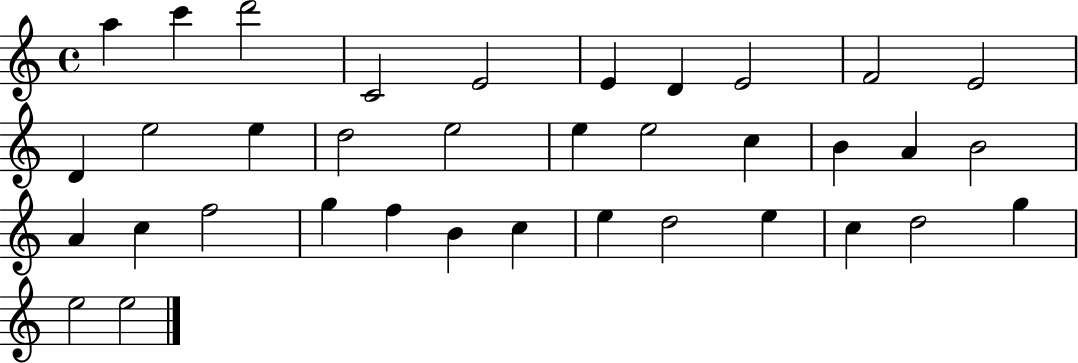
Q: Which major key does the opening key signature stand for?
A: C major